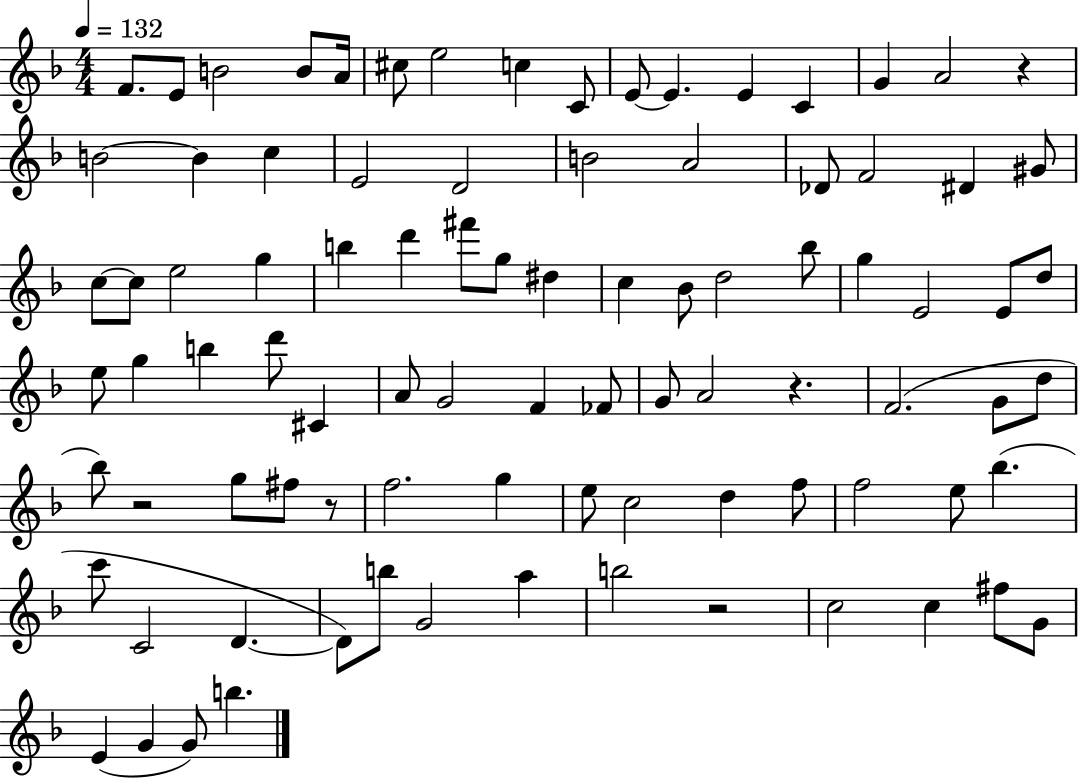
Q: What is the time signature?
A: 4/4